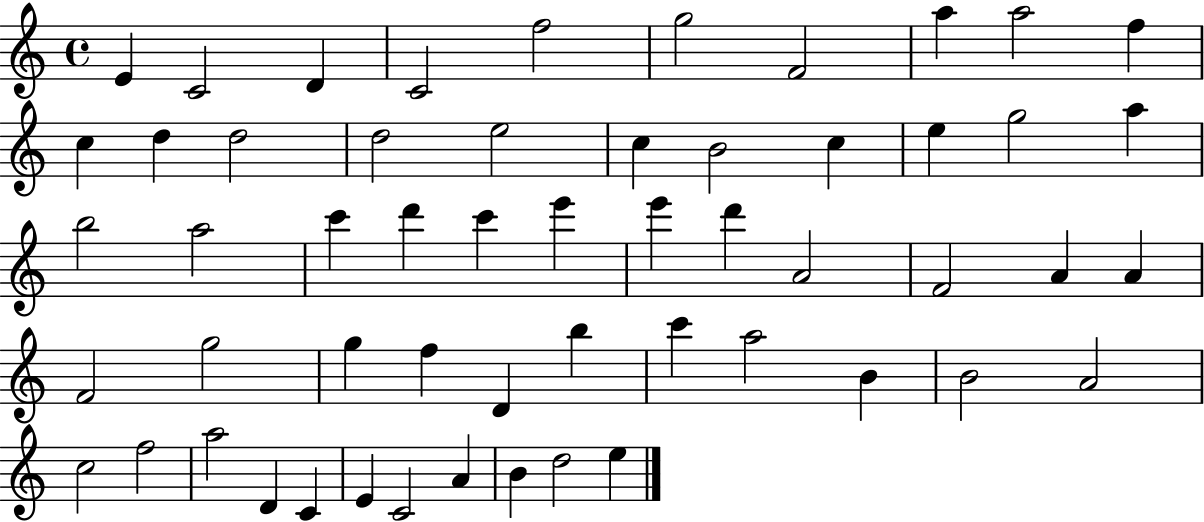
{
  \clef treble
  \time 4/4
  \defaultTimeSignature
  \key c \major
  e'4 c'2 d'4 | c'2 f''2 | g''2 f'2 | a''4 a''2 f''4 | \break c''4 d''4 d''2 | d''2 e''2 | c''4 b'2 c''4 | e''4 g''2 a''4 | \break b''2 a''2 | c'''4 d'''4 c'''4 e'''4 | e'''4 d'''4 a'2 | f'2 a'4 a'4 | \break f'2 g''2 | g''4 f''4 d'4 b''4 | c'''4 a''2 b'4 | b'2 a'2 | \break c''2 f''2 | a''2 d'4 c'4 | e'4 c'2 a'4 | b'4 d''2 e''4 | \break \bar "|."
}